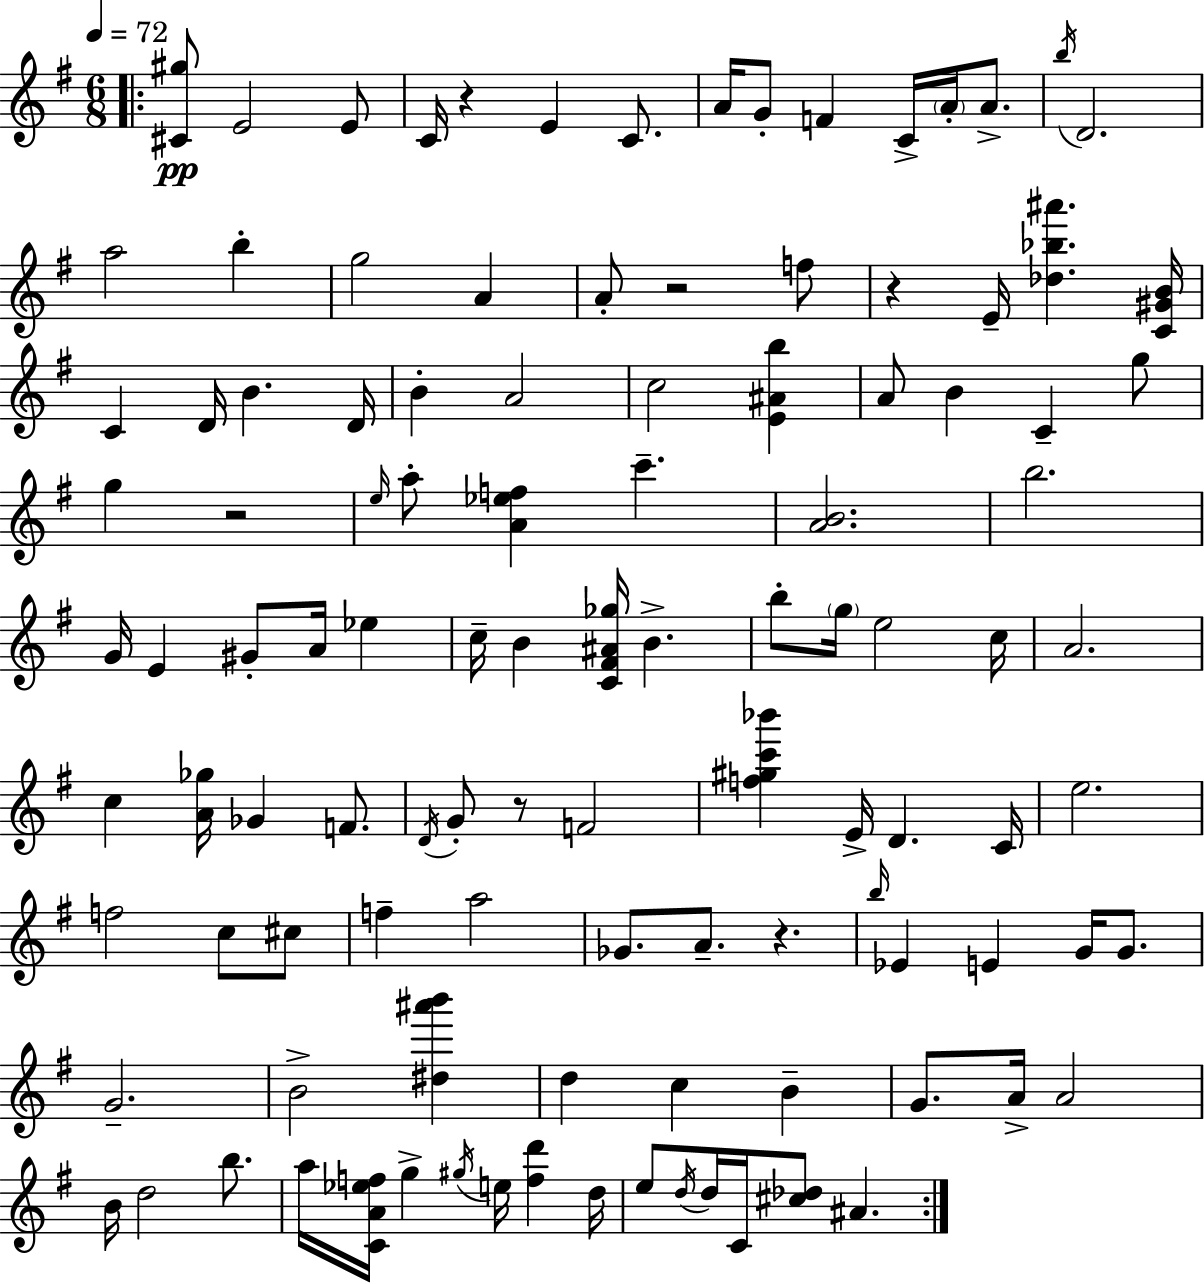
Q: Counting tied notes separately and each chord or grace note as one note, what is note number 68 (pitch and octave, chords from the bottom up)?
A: E5